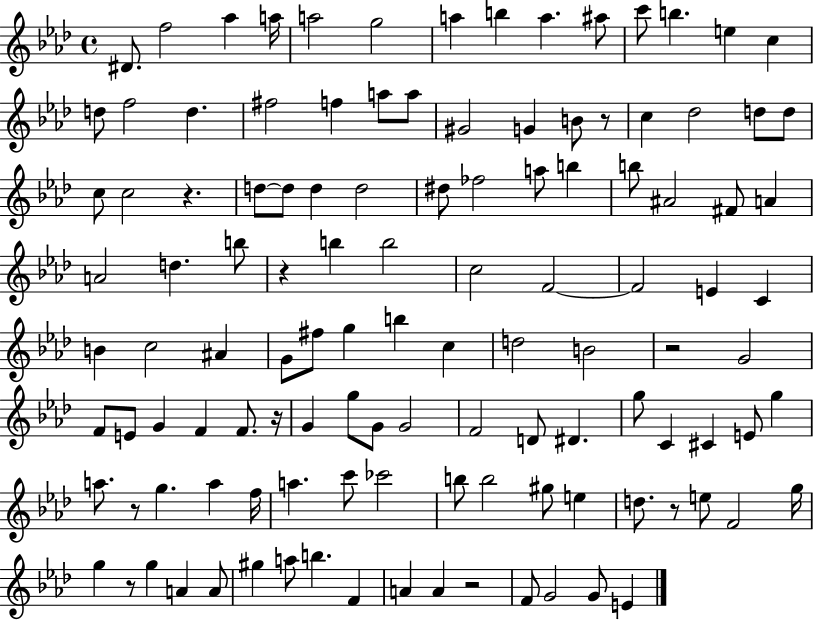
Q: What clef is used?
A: treble